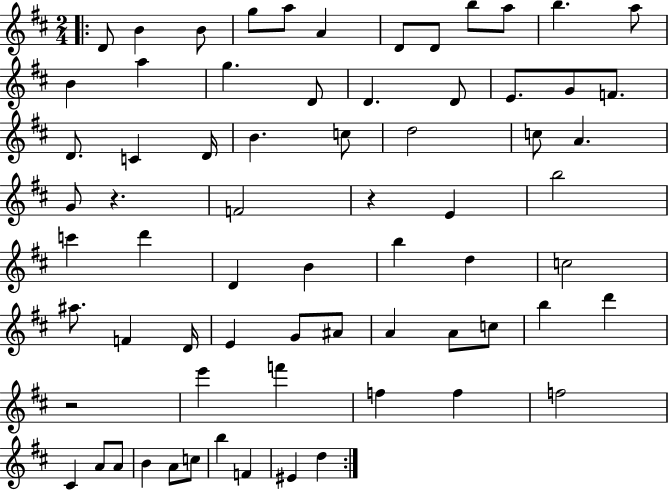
D4/e B4/q B4/e G5/e A5/e A4/q D4/e D4/e B5/e A5/e B5/q. A5/e B4/q A5/q G5/q. D4/e D4/q. D4/e E4/e. G4/e F4/e. D4/e. C4/q D4/s B4/q. C5/e D5/h C5/e A4/q. G4/e R/q. F4/h R/q E4/q B5/h C6/q D6/q D4/q B4/q B5/q D5/q C5/h A#5/e. F4/q D4/s E4/q G4/e A#4/e A4/q A4/e C5/e B5/q D6/q R/h E6/q F6/q F5/q F5/q F5/h C#4/q A4/e A4/e B4/q A4/e C5/e B5/q F4/q E#4/q D5/q